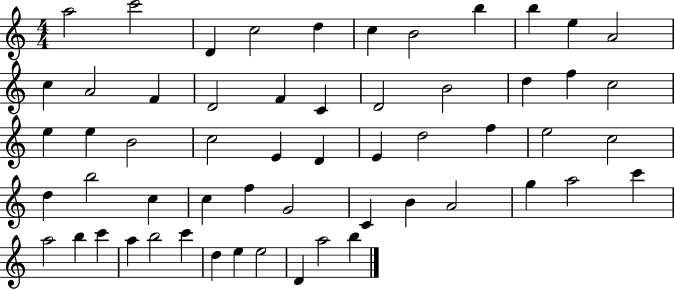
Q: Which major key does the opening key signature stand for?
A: C major